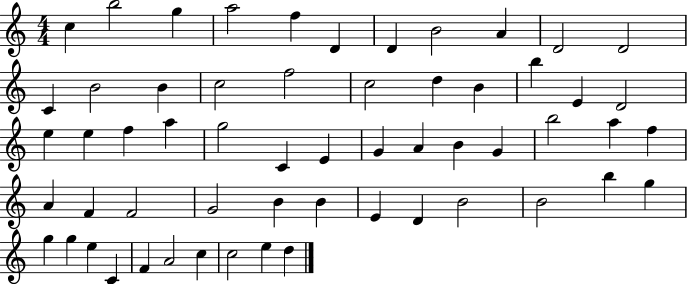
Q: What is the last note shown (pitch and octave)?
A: D5